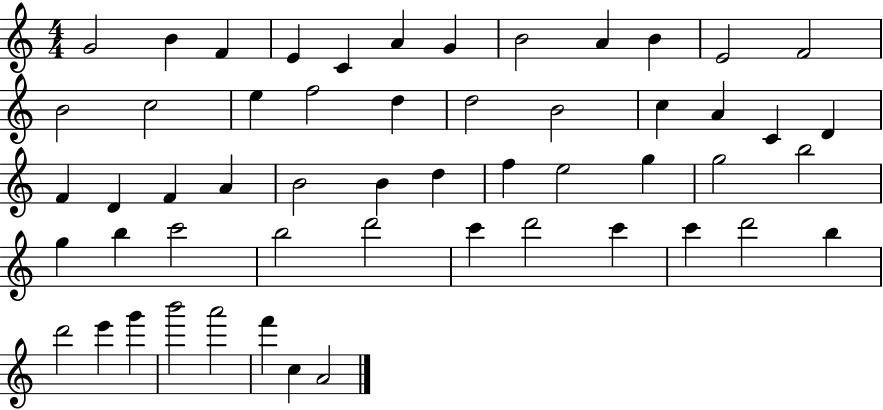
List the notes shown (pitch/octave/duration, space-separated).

G4/h B4/q F4/q E4/q C4/q A4/q G4/q B4/h A4/q B4/q E4/h F4/h B4/h C5/h E5/q F5/h D5/q D5/h B4/h C5/q A4/q C4/q D4/q F4/q D4/q F4/q A4/q B4/h B4/q D5/q F5/q E5/h G5/q G5/h B5/h G5/q B5/q C6/h B5/h D6/h C6/q D6/h C6/q C6/q D6/h B5/q D6/h E6/q G6/q B6/h A6/h F6/q C5/q A4/h